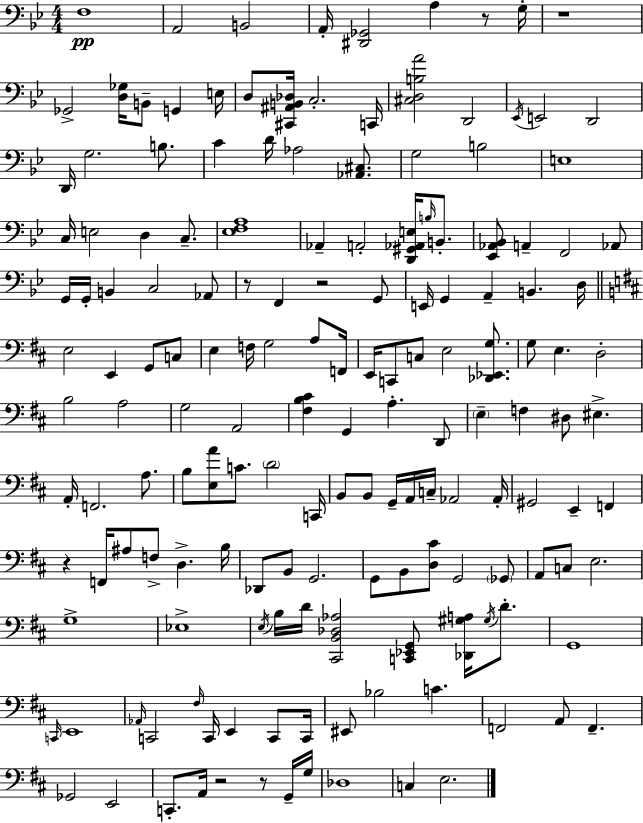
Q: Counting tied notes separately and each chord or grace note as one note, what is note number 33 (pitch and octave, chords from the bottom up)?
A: E3